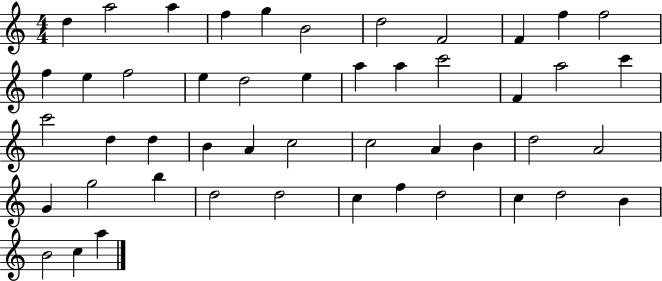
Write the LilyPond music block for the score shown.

{
  \clef treble
  \numericTimeSignature
  \time 4/4
  \key c \major
  d''4 a''2 a''4 | f''4 g''4 b'2 | d''2 f'2 | f'4 f''4 f''2 | \break f''4 e''4 f''2 | e''4 d''2 e''4 | a''4 a''4 c'''2 | f'4 a''2 c'''4 | \break c'''2 d''4 d''4 | b'4 a'4 c''2 | c''2 a'4 b'4 | d''2 a'2 | \break g'4 g''2 b''4 | d''2 d''2 | c''4 f''4 d''2 | c''4 d''2 b'4 | \break b'2 c''4 a''4 | \bar "|."
}